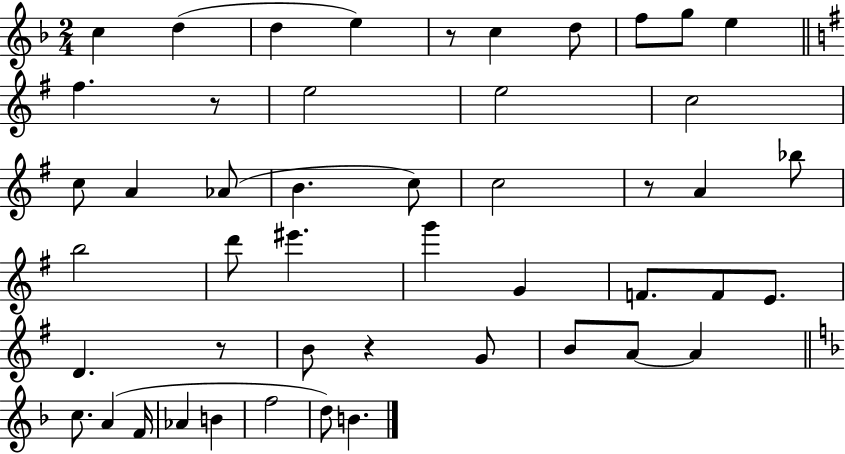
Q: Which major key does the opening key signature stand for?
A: F major